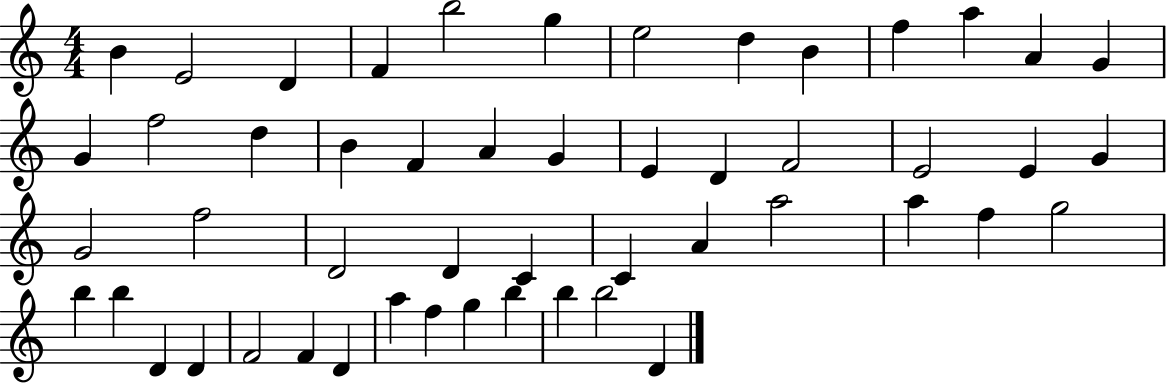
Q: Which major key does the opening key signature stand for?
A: C major